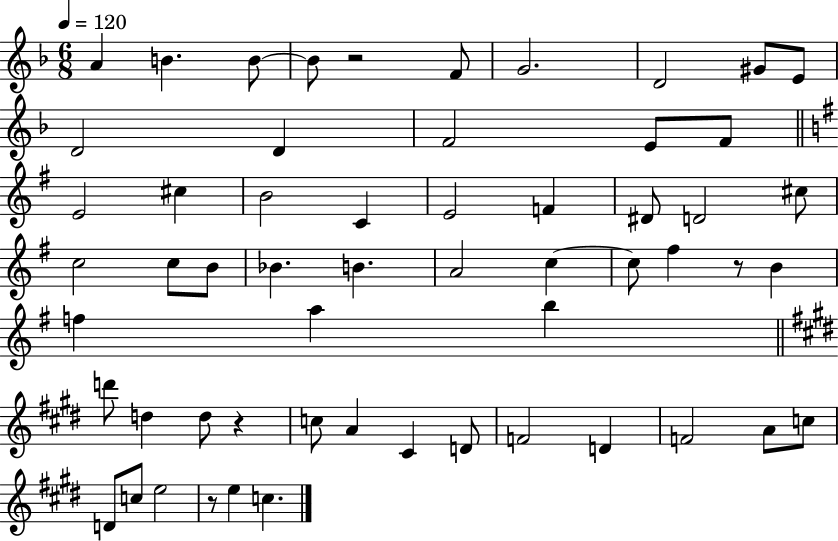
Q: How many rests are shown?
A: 4